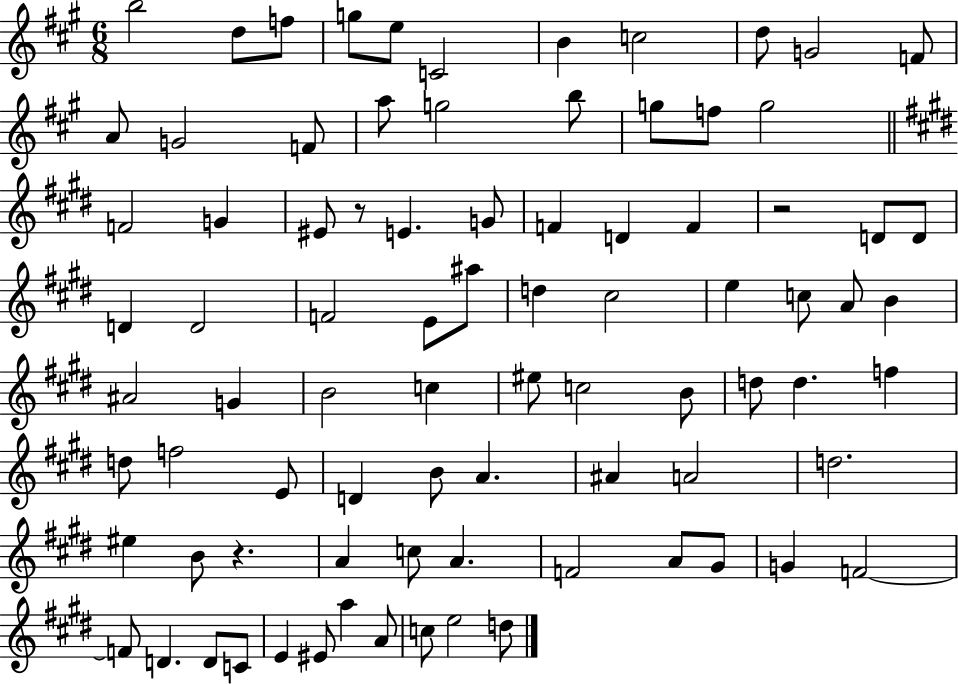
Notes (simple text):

B5/h D5/e F5/e G5/e E5/e C4/h B4/q C5/h D5/e G4/h F4/e A4/e G4/h F4/e A5/e G5/h B5/e G5/e F5/e G5/h F4/h G4/q E#4/e R/e E4/q. G4/e F4/q D4/q F4/q R/h D4/e D4/e D4/q D4/h F4/h E4/e A#5/e D5/q C#5/h E5/q C5/e A4/e B4/q A#4/h G4/q B4/h C5/q E#5/e C5/h B4/e D5/e D5/q. F5/q D5/e F5/h E4/e D4/q B4/e A4/q. A#4/q A4/h D5/h. E#5/q B4/e R/q. A4/q C5/e A4/q. F4/h A4/e G#4/e G4/q F4/h F4/e D4/q. D4/e C4/e E4/q E#4/e A5/q A4/e C5/e E5/h D5/e